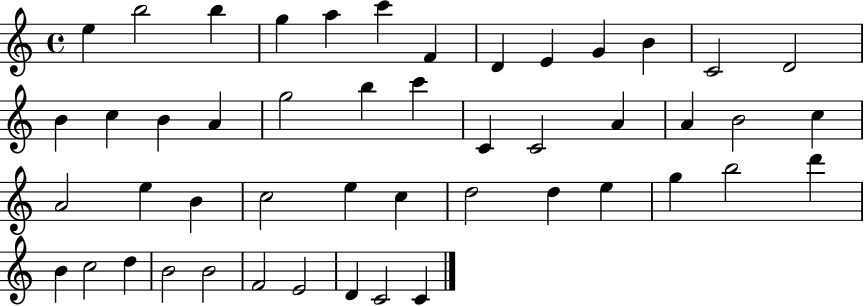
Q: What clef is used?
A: treble